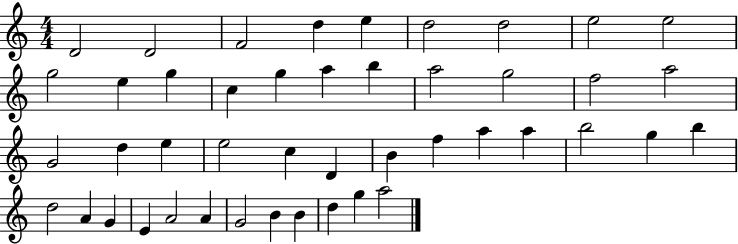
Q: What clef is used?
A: treble